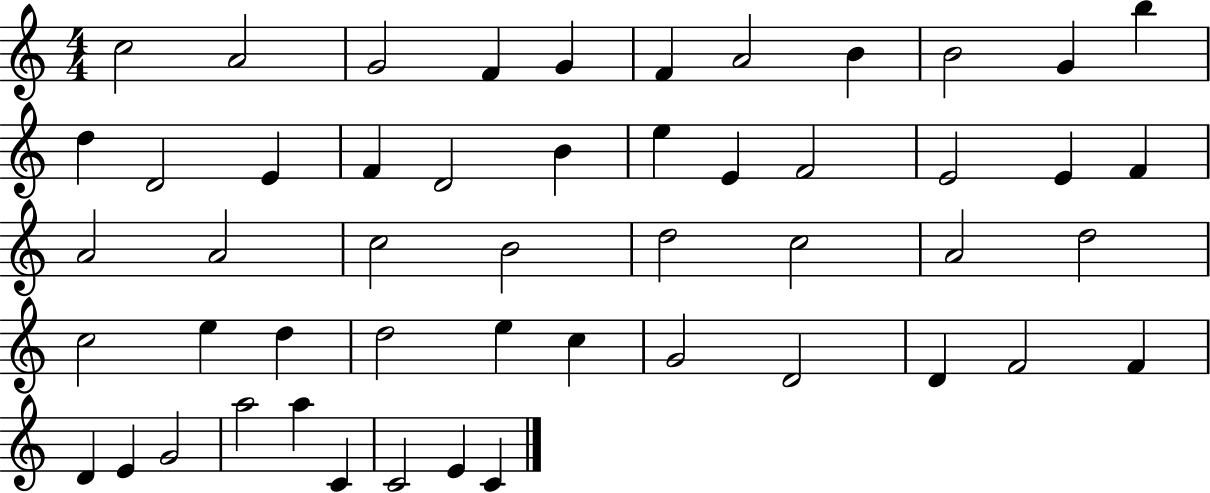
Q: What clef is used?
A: treble